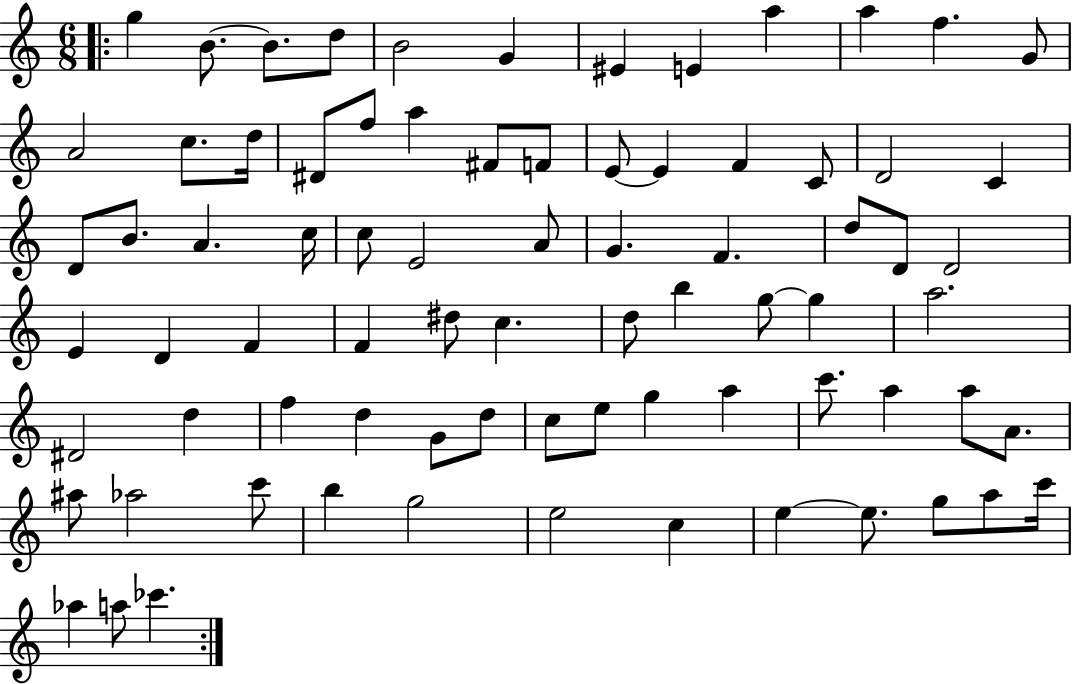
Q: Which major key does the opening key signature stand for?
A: C major